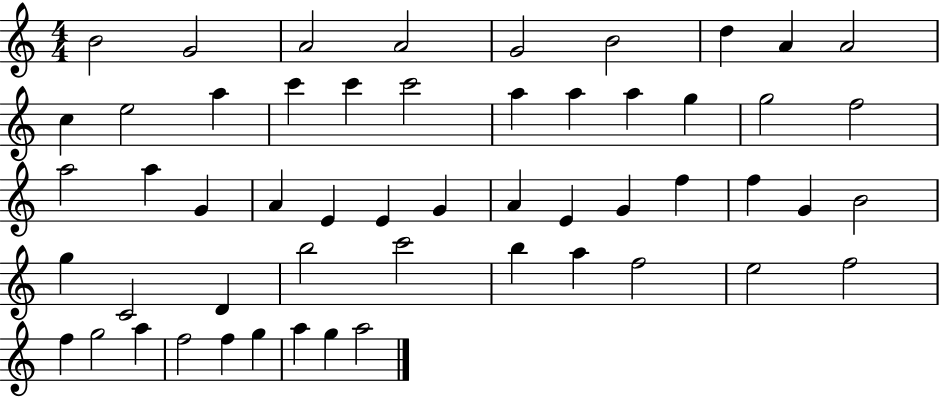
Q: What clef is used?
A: treble